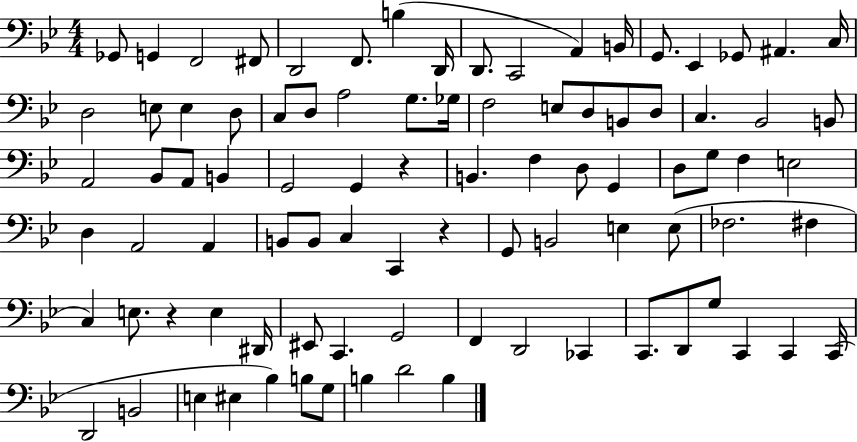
{
  \clef bass
  \numericTimeSignature
  \time 4/4
  \key bes \major
  ges,8 g,4 f,2 fis,8 | d,2 f,8. b4( d,16 | d,8. c,2 a,4) b,16 | g,8. ees,4 ges,8 ais,4. c16 | \break d2 e8 e4 d8 | c8 d8 a2 g8. ges16 | f2 e8 d8 b,8 d8 | c4. bes,2 b,8 | \break a,2 bes,8 a,8 b,4 | g,2 g,4 r4 | b,4. f4 d8 g,4 | d8 g8 f4 e2 | \break d4 a,2 a,4 | b,8 b,8 c4 c,4 r4 | g,8 b,2 e4 e8( | fes2. fis4 | \break c4) e8. r4 e4 dis,16 | eis,8 c,4. g,2 | f,4 d,2 ces,4 | c,8. d,8 g8 c,4 c,4 c,16( | \break d,2 b,2 | e4 eis4 bes4) b8 g8 | b4 d'2 b4 | \bar "|."
}